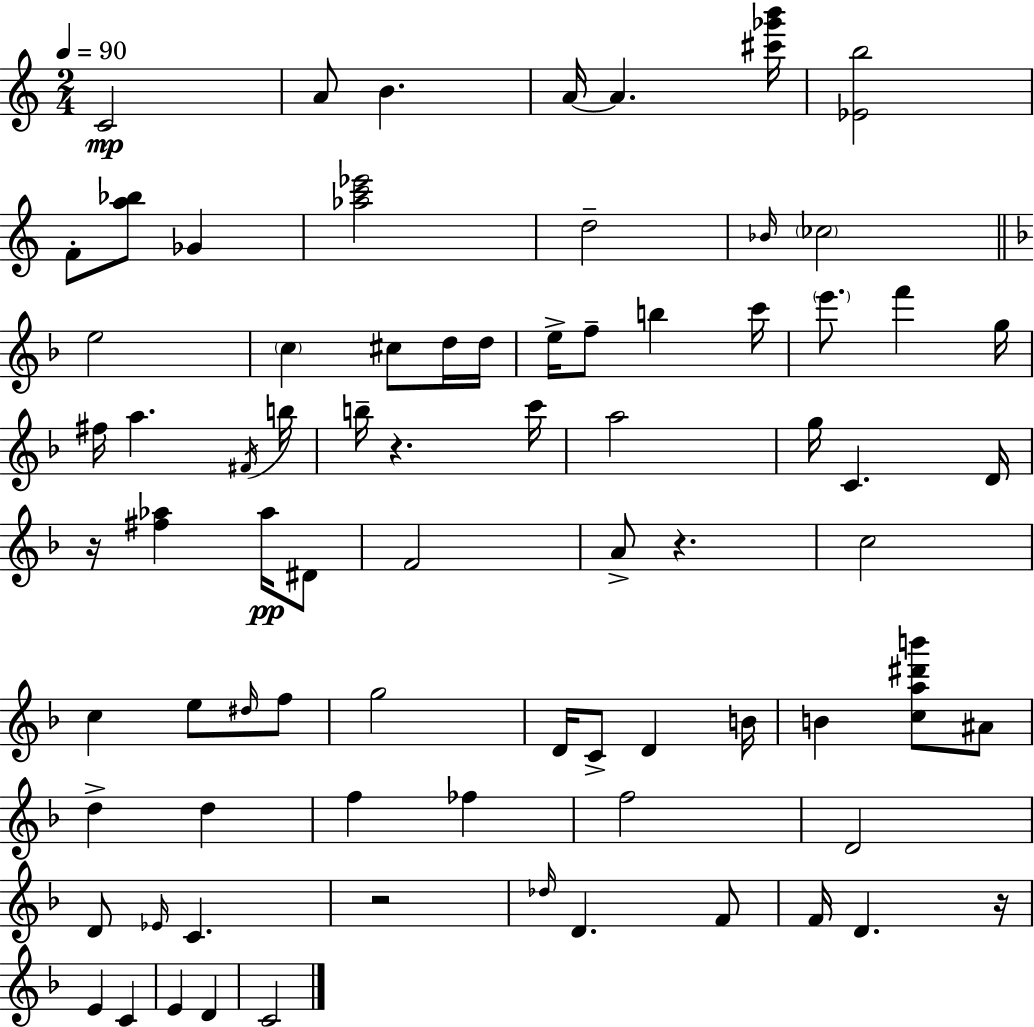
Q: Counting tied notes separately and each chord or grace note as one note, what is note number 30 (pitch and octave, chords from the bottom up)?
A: B5